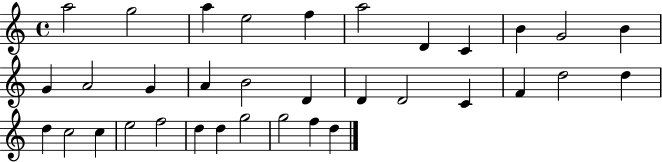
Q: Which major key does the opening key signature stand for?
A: C major